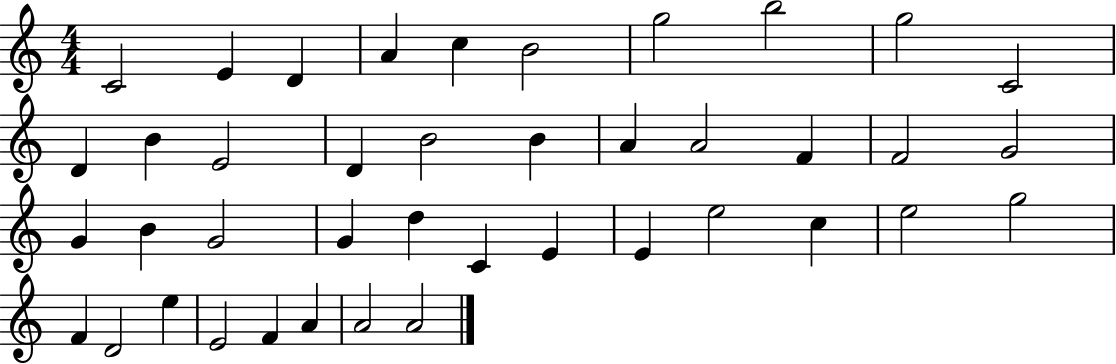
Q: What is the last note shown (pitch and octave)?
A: A4